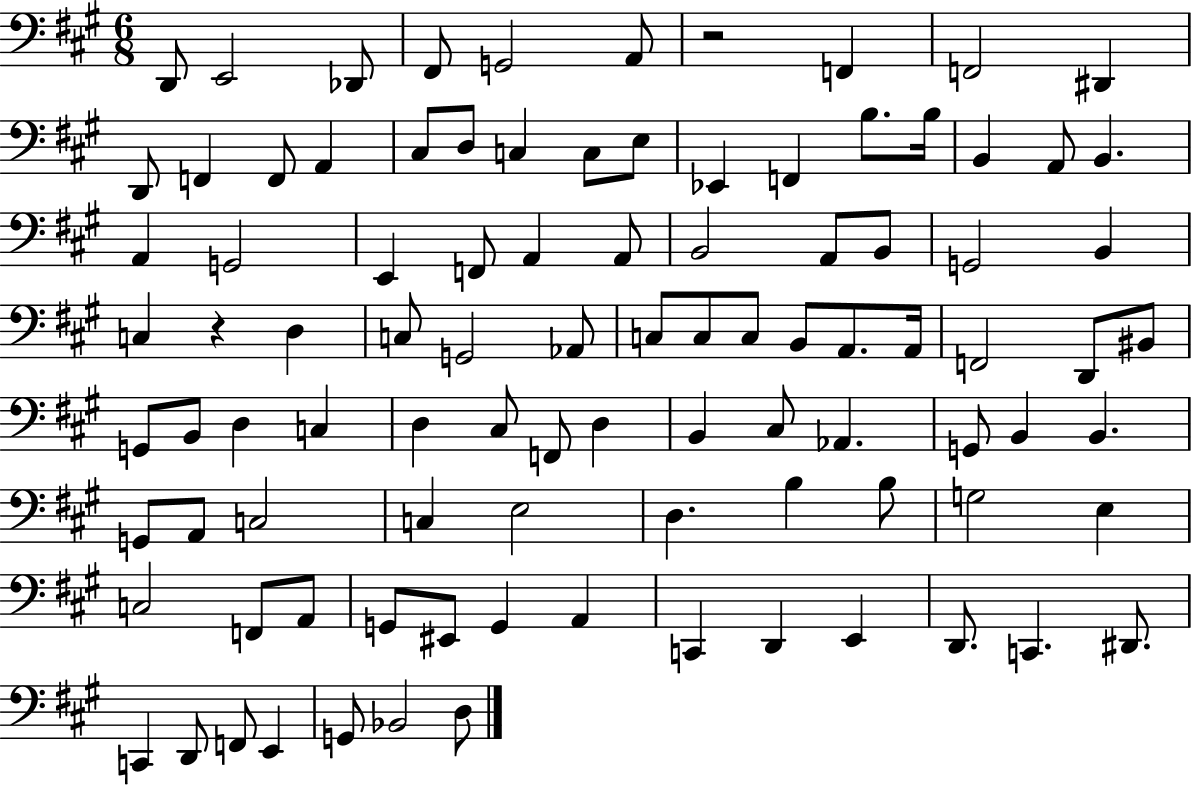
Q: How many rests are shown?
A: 2